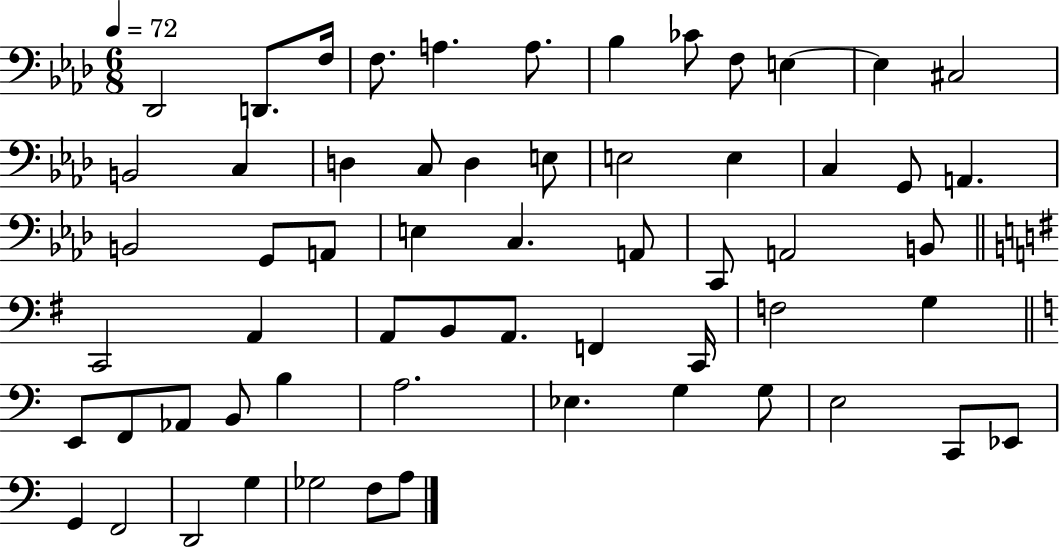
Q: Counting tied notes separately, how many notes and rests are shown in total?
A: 60